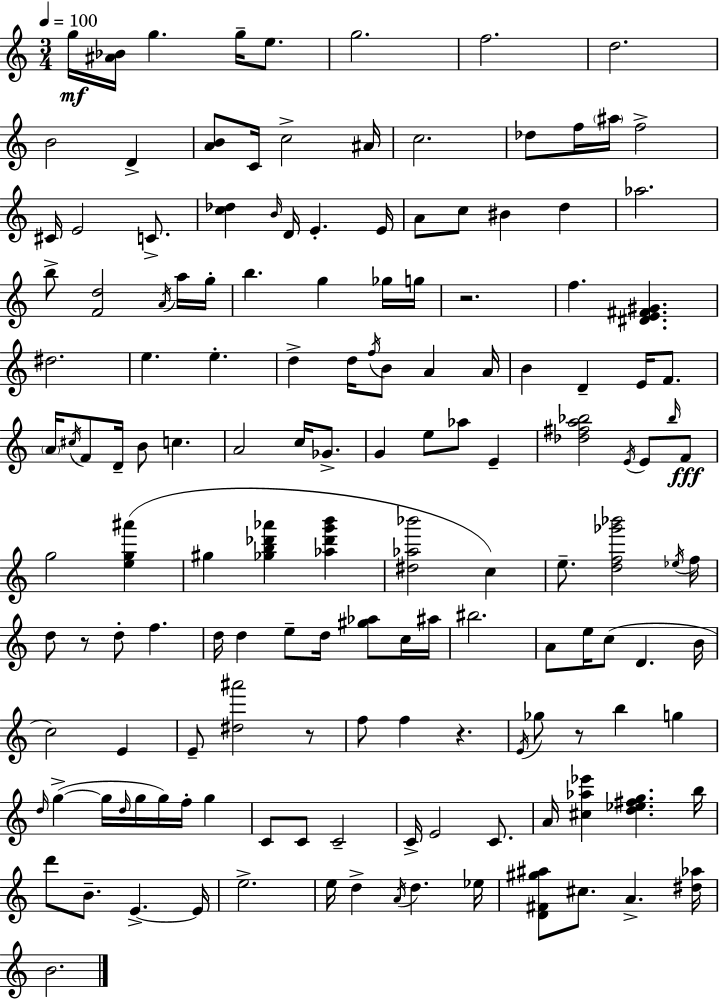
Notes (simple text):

G5/s [A#4,Bb4]/s G5/q. G5/s E5/e. G5/h. F5/h. D5/h. B4/h D4/q [A4,B4]/e C4/s C5/h A#4/s C5/h. Db5/e F5/s A#5/s F5/h C#4/s E4/h C4/e. [C5,Db5]/q {B4/s} D4/s E4/q. E4/s A4/e C5/e B#4/q D5/q Ab5/h. B5/e [F4,D5]/h {A4/s} A5/s G5/s B5/q. G5/q Gb5/s G5/s R/h. F5/q. [D#4,E4,F#4,G#4]/q. D#5/h. E5/q. E5/q. D5/q D5/s {F5/s} B4/e A4/q A4/s B4/q D4/q E4/s F4/e. A4/s {C#5/s} F4/e D4/s B4/e C5/q. A4/h C5/s Gb4/e. G4/q E5/e Ab5/e E4/q [Db5,F#5,A5,Bb5]/h {E4/s} E4/e {Bb5/s} F4/e G5/h [E5,G5,A#6]/q G#5/q [Gb5,B5,Db6,Ab6]/q [Ab5,Db6,G6,B6]/q [D#5,Ab5,Bb6]/h C5/q E5/e. [D5,F5,Gb6,Bb6]/h {Eb5/s} F5/s D5/e R/e D5/e F5/q. D5/s D5/q E5/e D5/s [G#5,Ab5]/e C5/s A#5/s B#5/h. A4/e E5/s C5/e D4/q. B4/s C5/h E4/q E4/e [D#5,A#6]/h R/e F5/e F5/q R/q. {E4/s} Gb5/e R/e B5/q G5/q {D5/s} G5/q G5/s {D5/s} G5/s G5/s F5/s G5/q C4/e C4/e C4/h C4/s E4/h C4/e. A4/s [C#5,Ab5,Eb6]/q [D5,Eb5,F#5,G5]/q. B5/s D6/e B4/e. E4/q. E4/s E5/h. E5/s D5/q {A4/s} D5/q. Eb5/s [D4,F#4,G#5,A#5]/e C#5/e. A4/q. [D#5,Ab5]/s B4/h.